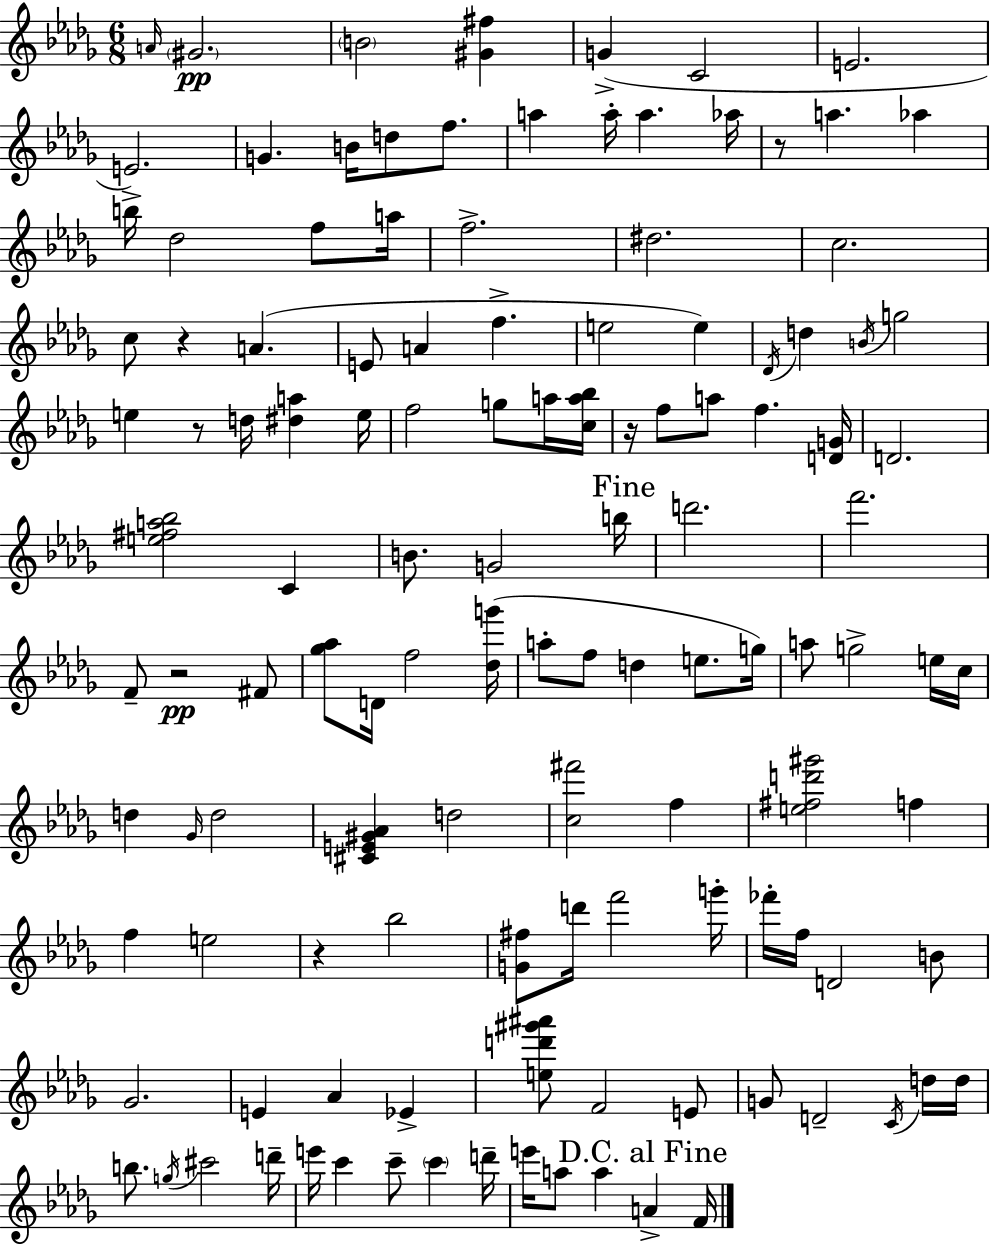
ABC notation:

X:1
T:
M:6/8
L:1/8
K:Bbm
{=A/2} !pp!^G6 | =B4 [^G^f]2 | (!accent!=G2 C4 | =E6 |
=E6) | =G3 =B/2 =d f3/2 | =a2 .=a/2 =a3 _a/2 | z =a3 _a2 |
!accent!=b/2 d4 f =a/2 | !accent!f6 | ^d6 | c6 |
c z2 (=A3 | =E =A2 !accent!f3 | =e4 =e2) | {/D/2} =d2 {/=B/2} =g4 |
=e2 z =d/2 [^d=a]2 =e/2 | f4 =g =a/2 [c=ab]/2 | z/2 f =a f3 [=D=G]/2 | =D6 |
[=e^f=ab]4 C2 | =B3/2 =G4 =b/2 "^Fine"| =d'6 | f'6 |
!tenuto!F !pp!z4 ^F | [ga] =D/2 f4 ([_d=g']/2 | .=a f =d2 =e3/2 =g/2) | =a !accent!=g4 =e/2 c/2 |
=d2 {G/2} =d4 | [^C=E^GA]2 =d4 | [c^f']4 =f2 | [=e^f=d'^g']4 =f2 |
f2 =e4 | z2 b4 | [=G^f] =d'/2 =f'4 .=g'/2 | ._f'/2 =f/2 =D4 =B |
G6 | =E2 A2 !accent!_E2 | [=e=d'^g'^a'] F4 =E | =G !tenuto!=D4 {/C/2} =d/2 =d/2 |
=b3/2 {/=g/2} ^c'4 !tenuto!=d'/2 | =e'/2 c'2 !tenuto!c' c'2 !tenuto!=d'/2 | =e'/2 =a =a2 !accent!=A2 F/2 "^D.C. al Fine"|]